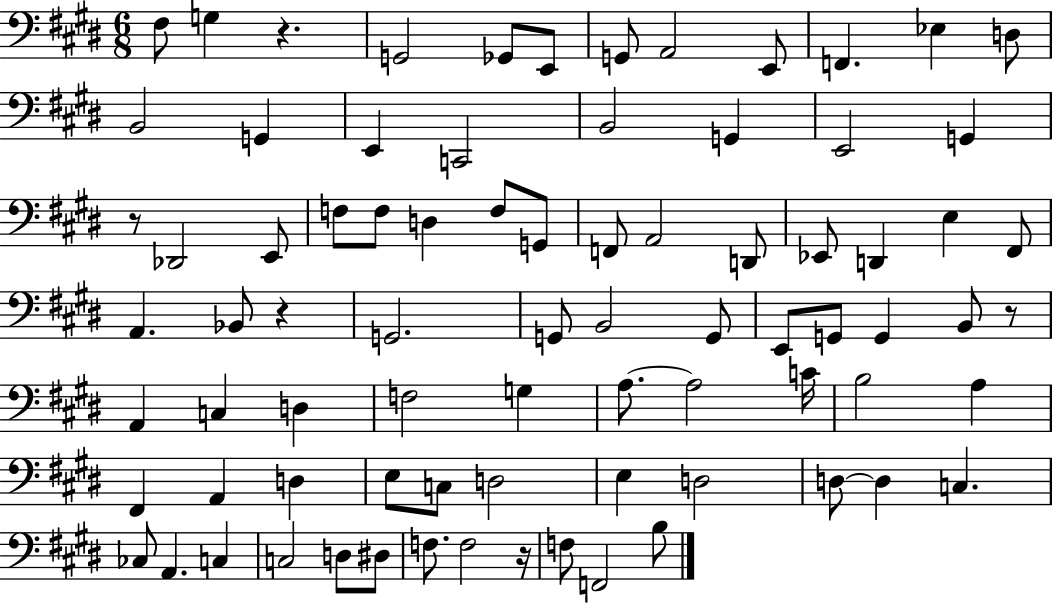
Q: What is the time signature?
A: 6/8